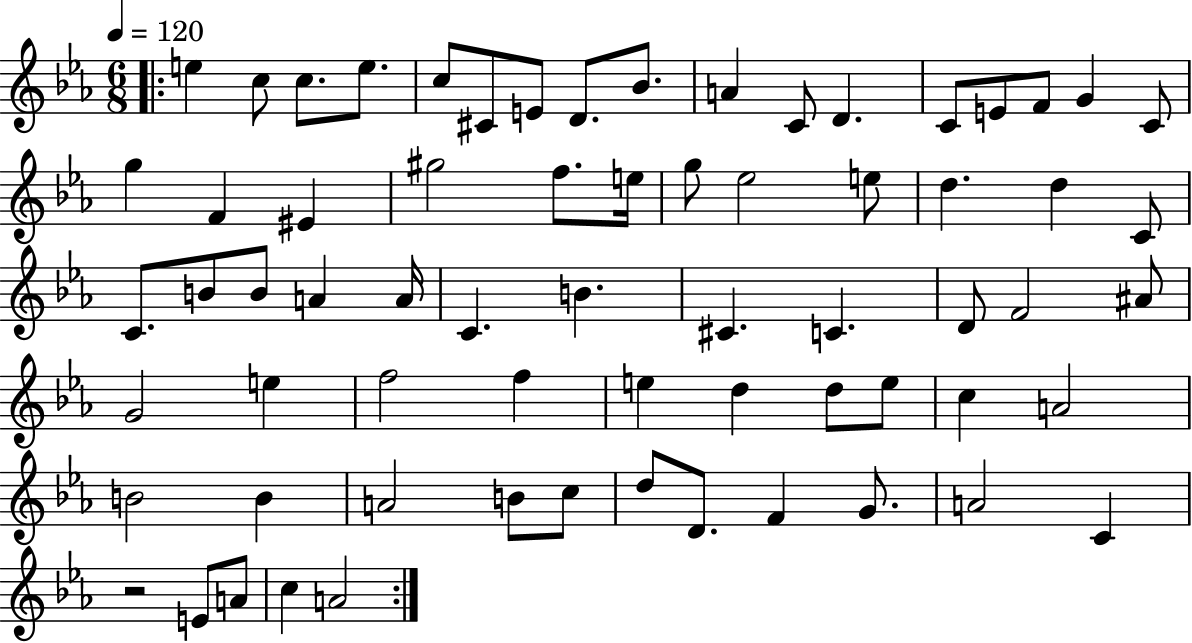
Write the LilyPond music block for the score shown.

{
  \clef treble
  \numericTimeSignature
  \time 6/8
  \key ees \major
  \tempo 4 = 120
  \repeat volta 2 { \bar ".|:" e''4 c''8 c''8. e''8. | c''8 cis'8 e'8 d'8. bes'8. | a'4 c'8 d'4. | c'8 e'8 f'8 g'4 c'8 | \break g''4 f'4 eis'4 | gis''2 f''8. e''16 | g''8 ees''2 e''8 | d''4. d''4 c'8 | \break c'8. b'8 b'8 a'4 a'16 | c'4. b'4. | cis'4. c'4. | d'8 f'2 ais'8 | \break g'2 e''4 | f''2 f''4 | e''4 d''4 d''8 e''8 | c''4 a'2 | \break b'2 b'4 | a'2 b'8 c''8 | d''8 d'8. f'4 g'8. | a'2 c'4 | \break r2 e'8 a'8 | c''4 a'2 | }
}